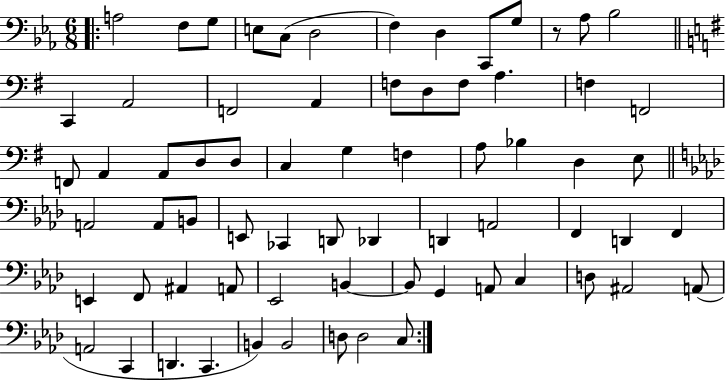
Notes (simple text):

A3/h F3/e G3/e E3/e C3/e D3/h F3/q D3/q C2/e G3/e R/e Ab3/e Bb3/h C2/q A2/h F2/h A2/q F3/e D3/e F3/e A3/q. F3/q F2/h F2/e A2/q A2/e D3/e D3/e C3/q G3/q F3/q A3/e Bb3/q D3/q E3/e A2/h A2/e B2/e E2/e Cb2/q D2/e Db2/q D2/q A2/h F2/q D2/q F2/q E2/q F2/e A#2/q A2/e Eb2/h B2/q B2/e G2/q A2/e C3/q D3/e A#2/h A2/e A2/h C2/q D2/q. C2/q. B2/q B2/h D3/e D3/h C3/e